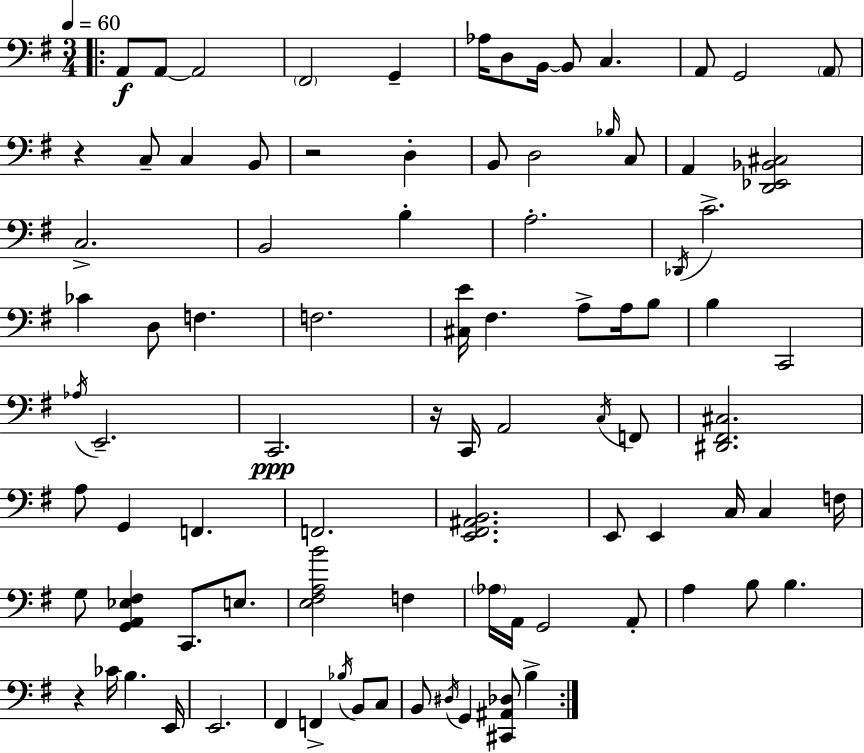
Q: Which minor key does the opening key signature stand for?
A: E minor